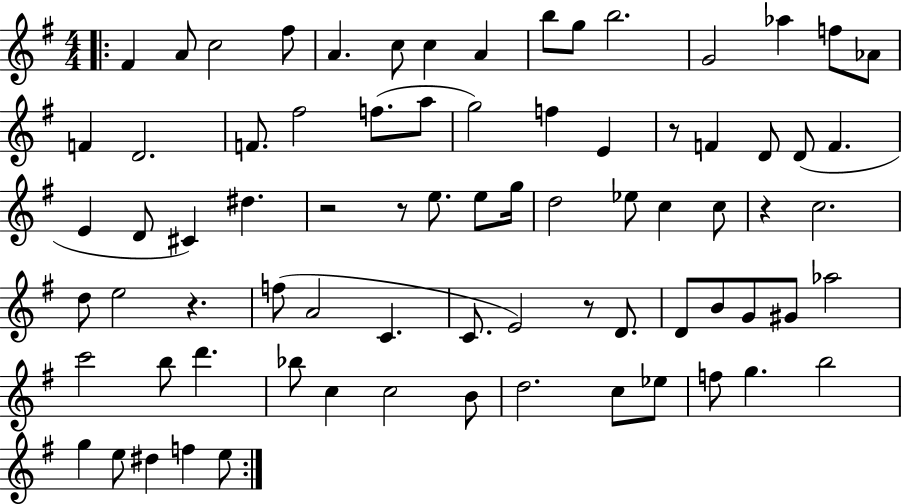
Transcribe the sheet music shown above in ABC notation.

X:1
T:
M:4/4
L:1/8
K:G
|: F2 A c4 f | A3 c c2 A2 | b g b6 | G4 _a2 =f _A |
=F2 D6 | =F3/2 ^f4 (=f3/2 a | g4) =f2 E2 | z =F2 D (D =F3 |
E2 D ^C2) ^d3 | z4 z e3/2 e g/2 | d4 _e c2 c | z2 c6 |
d e4 z3 | (=f A4 C3 | C3/2 E4) z D3/2 | D B G ^G _a4 |
c'4 b d'3 | _b c2 c4 =B | d6 c _e | =f g3 b4 |
g2 e ^d2 =f2 e :|